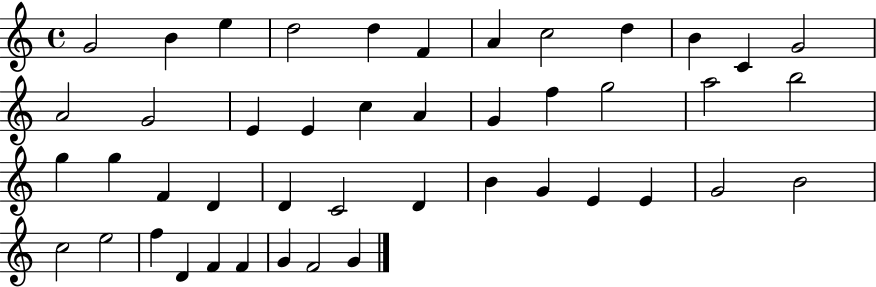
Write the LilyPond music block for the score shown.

{
  \clef treble
  \time 4/4
  \defaultTimeSignature
  \key c \major
  g'2 b'4 e''4 | d''2 d''4 f'4 | a'4 c''2 d''4 | b'4 c'4 g'2 | \break a'2 g'2 | e'4 e'4 c''4 a'4 | g'4 f''4 g''2 | a''2 b''2 | \break g''4 g''4 f'4 d'4 | d'4 c'2 d'4 | b'4 g'4 e'4 e'4 | g'2 b'2 | \break c''2 e''2 | f''4 d'4 f'4 f'4 | g'4 f'2 g'4 | \bar "|."
}